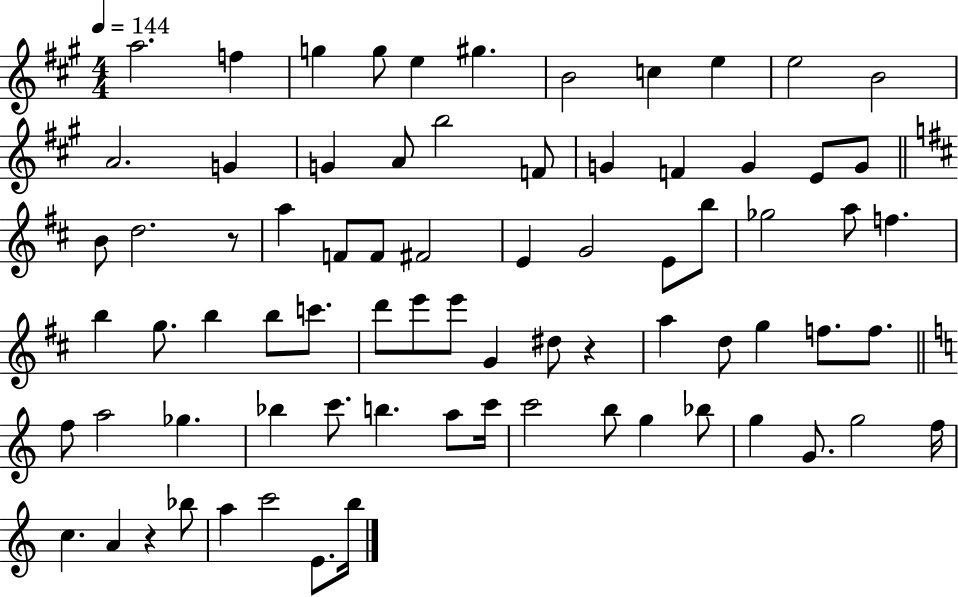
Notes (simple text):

A5/h. F5/q G5/q G5/e E5/q G#5/q. B4/h C5/q E5/q E5/h B4/h A4/h. G4/q G4/q A4/e B5/h F4/e G4/q F4/q G4/q E4/e G4/e B4/e D5/h. R/e A5/q F4/e F4/e F#4/h E4/q G4/h E4/e B5/e Gb5/h A5/e F5/q. B5/q G5/e. B5/q B5/e C6/e. D6/e E6/e E6/e G4/q D#5/e R/q A5/q D5/e G5/q F5/e. F5/e. F5/e A5/h Gb5/q. Bb5/q C6/e. B5/q. A5/e C6/s C6/h B5/e G5/q Bb5/e G5/q G4/e. G5/h F5/s C5/q. A4/q R/q Bb5/e A5/q C6/h E4/e. B5/s